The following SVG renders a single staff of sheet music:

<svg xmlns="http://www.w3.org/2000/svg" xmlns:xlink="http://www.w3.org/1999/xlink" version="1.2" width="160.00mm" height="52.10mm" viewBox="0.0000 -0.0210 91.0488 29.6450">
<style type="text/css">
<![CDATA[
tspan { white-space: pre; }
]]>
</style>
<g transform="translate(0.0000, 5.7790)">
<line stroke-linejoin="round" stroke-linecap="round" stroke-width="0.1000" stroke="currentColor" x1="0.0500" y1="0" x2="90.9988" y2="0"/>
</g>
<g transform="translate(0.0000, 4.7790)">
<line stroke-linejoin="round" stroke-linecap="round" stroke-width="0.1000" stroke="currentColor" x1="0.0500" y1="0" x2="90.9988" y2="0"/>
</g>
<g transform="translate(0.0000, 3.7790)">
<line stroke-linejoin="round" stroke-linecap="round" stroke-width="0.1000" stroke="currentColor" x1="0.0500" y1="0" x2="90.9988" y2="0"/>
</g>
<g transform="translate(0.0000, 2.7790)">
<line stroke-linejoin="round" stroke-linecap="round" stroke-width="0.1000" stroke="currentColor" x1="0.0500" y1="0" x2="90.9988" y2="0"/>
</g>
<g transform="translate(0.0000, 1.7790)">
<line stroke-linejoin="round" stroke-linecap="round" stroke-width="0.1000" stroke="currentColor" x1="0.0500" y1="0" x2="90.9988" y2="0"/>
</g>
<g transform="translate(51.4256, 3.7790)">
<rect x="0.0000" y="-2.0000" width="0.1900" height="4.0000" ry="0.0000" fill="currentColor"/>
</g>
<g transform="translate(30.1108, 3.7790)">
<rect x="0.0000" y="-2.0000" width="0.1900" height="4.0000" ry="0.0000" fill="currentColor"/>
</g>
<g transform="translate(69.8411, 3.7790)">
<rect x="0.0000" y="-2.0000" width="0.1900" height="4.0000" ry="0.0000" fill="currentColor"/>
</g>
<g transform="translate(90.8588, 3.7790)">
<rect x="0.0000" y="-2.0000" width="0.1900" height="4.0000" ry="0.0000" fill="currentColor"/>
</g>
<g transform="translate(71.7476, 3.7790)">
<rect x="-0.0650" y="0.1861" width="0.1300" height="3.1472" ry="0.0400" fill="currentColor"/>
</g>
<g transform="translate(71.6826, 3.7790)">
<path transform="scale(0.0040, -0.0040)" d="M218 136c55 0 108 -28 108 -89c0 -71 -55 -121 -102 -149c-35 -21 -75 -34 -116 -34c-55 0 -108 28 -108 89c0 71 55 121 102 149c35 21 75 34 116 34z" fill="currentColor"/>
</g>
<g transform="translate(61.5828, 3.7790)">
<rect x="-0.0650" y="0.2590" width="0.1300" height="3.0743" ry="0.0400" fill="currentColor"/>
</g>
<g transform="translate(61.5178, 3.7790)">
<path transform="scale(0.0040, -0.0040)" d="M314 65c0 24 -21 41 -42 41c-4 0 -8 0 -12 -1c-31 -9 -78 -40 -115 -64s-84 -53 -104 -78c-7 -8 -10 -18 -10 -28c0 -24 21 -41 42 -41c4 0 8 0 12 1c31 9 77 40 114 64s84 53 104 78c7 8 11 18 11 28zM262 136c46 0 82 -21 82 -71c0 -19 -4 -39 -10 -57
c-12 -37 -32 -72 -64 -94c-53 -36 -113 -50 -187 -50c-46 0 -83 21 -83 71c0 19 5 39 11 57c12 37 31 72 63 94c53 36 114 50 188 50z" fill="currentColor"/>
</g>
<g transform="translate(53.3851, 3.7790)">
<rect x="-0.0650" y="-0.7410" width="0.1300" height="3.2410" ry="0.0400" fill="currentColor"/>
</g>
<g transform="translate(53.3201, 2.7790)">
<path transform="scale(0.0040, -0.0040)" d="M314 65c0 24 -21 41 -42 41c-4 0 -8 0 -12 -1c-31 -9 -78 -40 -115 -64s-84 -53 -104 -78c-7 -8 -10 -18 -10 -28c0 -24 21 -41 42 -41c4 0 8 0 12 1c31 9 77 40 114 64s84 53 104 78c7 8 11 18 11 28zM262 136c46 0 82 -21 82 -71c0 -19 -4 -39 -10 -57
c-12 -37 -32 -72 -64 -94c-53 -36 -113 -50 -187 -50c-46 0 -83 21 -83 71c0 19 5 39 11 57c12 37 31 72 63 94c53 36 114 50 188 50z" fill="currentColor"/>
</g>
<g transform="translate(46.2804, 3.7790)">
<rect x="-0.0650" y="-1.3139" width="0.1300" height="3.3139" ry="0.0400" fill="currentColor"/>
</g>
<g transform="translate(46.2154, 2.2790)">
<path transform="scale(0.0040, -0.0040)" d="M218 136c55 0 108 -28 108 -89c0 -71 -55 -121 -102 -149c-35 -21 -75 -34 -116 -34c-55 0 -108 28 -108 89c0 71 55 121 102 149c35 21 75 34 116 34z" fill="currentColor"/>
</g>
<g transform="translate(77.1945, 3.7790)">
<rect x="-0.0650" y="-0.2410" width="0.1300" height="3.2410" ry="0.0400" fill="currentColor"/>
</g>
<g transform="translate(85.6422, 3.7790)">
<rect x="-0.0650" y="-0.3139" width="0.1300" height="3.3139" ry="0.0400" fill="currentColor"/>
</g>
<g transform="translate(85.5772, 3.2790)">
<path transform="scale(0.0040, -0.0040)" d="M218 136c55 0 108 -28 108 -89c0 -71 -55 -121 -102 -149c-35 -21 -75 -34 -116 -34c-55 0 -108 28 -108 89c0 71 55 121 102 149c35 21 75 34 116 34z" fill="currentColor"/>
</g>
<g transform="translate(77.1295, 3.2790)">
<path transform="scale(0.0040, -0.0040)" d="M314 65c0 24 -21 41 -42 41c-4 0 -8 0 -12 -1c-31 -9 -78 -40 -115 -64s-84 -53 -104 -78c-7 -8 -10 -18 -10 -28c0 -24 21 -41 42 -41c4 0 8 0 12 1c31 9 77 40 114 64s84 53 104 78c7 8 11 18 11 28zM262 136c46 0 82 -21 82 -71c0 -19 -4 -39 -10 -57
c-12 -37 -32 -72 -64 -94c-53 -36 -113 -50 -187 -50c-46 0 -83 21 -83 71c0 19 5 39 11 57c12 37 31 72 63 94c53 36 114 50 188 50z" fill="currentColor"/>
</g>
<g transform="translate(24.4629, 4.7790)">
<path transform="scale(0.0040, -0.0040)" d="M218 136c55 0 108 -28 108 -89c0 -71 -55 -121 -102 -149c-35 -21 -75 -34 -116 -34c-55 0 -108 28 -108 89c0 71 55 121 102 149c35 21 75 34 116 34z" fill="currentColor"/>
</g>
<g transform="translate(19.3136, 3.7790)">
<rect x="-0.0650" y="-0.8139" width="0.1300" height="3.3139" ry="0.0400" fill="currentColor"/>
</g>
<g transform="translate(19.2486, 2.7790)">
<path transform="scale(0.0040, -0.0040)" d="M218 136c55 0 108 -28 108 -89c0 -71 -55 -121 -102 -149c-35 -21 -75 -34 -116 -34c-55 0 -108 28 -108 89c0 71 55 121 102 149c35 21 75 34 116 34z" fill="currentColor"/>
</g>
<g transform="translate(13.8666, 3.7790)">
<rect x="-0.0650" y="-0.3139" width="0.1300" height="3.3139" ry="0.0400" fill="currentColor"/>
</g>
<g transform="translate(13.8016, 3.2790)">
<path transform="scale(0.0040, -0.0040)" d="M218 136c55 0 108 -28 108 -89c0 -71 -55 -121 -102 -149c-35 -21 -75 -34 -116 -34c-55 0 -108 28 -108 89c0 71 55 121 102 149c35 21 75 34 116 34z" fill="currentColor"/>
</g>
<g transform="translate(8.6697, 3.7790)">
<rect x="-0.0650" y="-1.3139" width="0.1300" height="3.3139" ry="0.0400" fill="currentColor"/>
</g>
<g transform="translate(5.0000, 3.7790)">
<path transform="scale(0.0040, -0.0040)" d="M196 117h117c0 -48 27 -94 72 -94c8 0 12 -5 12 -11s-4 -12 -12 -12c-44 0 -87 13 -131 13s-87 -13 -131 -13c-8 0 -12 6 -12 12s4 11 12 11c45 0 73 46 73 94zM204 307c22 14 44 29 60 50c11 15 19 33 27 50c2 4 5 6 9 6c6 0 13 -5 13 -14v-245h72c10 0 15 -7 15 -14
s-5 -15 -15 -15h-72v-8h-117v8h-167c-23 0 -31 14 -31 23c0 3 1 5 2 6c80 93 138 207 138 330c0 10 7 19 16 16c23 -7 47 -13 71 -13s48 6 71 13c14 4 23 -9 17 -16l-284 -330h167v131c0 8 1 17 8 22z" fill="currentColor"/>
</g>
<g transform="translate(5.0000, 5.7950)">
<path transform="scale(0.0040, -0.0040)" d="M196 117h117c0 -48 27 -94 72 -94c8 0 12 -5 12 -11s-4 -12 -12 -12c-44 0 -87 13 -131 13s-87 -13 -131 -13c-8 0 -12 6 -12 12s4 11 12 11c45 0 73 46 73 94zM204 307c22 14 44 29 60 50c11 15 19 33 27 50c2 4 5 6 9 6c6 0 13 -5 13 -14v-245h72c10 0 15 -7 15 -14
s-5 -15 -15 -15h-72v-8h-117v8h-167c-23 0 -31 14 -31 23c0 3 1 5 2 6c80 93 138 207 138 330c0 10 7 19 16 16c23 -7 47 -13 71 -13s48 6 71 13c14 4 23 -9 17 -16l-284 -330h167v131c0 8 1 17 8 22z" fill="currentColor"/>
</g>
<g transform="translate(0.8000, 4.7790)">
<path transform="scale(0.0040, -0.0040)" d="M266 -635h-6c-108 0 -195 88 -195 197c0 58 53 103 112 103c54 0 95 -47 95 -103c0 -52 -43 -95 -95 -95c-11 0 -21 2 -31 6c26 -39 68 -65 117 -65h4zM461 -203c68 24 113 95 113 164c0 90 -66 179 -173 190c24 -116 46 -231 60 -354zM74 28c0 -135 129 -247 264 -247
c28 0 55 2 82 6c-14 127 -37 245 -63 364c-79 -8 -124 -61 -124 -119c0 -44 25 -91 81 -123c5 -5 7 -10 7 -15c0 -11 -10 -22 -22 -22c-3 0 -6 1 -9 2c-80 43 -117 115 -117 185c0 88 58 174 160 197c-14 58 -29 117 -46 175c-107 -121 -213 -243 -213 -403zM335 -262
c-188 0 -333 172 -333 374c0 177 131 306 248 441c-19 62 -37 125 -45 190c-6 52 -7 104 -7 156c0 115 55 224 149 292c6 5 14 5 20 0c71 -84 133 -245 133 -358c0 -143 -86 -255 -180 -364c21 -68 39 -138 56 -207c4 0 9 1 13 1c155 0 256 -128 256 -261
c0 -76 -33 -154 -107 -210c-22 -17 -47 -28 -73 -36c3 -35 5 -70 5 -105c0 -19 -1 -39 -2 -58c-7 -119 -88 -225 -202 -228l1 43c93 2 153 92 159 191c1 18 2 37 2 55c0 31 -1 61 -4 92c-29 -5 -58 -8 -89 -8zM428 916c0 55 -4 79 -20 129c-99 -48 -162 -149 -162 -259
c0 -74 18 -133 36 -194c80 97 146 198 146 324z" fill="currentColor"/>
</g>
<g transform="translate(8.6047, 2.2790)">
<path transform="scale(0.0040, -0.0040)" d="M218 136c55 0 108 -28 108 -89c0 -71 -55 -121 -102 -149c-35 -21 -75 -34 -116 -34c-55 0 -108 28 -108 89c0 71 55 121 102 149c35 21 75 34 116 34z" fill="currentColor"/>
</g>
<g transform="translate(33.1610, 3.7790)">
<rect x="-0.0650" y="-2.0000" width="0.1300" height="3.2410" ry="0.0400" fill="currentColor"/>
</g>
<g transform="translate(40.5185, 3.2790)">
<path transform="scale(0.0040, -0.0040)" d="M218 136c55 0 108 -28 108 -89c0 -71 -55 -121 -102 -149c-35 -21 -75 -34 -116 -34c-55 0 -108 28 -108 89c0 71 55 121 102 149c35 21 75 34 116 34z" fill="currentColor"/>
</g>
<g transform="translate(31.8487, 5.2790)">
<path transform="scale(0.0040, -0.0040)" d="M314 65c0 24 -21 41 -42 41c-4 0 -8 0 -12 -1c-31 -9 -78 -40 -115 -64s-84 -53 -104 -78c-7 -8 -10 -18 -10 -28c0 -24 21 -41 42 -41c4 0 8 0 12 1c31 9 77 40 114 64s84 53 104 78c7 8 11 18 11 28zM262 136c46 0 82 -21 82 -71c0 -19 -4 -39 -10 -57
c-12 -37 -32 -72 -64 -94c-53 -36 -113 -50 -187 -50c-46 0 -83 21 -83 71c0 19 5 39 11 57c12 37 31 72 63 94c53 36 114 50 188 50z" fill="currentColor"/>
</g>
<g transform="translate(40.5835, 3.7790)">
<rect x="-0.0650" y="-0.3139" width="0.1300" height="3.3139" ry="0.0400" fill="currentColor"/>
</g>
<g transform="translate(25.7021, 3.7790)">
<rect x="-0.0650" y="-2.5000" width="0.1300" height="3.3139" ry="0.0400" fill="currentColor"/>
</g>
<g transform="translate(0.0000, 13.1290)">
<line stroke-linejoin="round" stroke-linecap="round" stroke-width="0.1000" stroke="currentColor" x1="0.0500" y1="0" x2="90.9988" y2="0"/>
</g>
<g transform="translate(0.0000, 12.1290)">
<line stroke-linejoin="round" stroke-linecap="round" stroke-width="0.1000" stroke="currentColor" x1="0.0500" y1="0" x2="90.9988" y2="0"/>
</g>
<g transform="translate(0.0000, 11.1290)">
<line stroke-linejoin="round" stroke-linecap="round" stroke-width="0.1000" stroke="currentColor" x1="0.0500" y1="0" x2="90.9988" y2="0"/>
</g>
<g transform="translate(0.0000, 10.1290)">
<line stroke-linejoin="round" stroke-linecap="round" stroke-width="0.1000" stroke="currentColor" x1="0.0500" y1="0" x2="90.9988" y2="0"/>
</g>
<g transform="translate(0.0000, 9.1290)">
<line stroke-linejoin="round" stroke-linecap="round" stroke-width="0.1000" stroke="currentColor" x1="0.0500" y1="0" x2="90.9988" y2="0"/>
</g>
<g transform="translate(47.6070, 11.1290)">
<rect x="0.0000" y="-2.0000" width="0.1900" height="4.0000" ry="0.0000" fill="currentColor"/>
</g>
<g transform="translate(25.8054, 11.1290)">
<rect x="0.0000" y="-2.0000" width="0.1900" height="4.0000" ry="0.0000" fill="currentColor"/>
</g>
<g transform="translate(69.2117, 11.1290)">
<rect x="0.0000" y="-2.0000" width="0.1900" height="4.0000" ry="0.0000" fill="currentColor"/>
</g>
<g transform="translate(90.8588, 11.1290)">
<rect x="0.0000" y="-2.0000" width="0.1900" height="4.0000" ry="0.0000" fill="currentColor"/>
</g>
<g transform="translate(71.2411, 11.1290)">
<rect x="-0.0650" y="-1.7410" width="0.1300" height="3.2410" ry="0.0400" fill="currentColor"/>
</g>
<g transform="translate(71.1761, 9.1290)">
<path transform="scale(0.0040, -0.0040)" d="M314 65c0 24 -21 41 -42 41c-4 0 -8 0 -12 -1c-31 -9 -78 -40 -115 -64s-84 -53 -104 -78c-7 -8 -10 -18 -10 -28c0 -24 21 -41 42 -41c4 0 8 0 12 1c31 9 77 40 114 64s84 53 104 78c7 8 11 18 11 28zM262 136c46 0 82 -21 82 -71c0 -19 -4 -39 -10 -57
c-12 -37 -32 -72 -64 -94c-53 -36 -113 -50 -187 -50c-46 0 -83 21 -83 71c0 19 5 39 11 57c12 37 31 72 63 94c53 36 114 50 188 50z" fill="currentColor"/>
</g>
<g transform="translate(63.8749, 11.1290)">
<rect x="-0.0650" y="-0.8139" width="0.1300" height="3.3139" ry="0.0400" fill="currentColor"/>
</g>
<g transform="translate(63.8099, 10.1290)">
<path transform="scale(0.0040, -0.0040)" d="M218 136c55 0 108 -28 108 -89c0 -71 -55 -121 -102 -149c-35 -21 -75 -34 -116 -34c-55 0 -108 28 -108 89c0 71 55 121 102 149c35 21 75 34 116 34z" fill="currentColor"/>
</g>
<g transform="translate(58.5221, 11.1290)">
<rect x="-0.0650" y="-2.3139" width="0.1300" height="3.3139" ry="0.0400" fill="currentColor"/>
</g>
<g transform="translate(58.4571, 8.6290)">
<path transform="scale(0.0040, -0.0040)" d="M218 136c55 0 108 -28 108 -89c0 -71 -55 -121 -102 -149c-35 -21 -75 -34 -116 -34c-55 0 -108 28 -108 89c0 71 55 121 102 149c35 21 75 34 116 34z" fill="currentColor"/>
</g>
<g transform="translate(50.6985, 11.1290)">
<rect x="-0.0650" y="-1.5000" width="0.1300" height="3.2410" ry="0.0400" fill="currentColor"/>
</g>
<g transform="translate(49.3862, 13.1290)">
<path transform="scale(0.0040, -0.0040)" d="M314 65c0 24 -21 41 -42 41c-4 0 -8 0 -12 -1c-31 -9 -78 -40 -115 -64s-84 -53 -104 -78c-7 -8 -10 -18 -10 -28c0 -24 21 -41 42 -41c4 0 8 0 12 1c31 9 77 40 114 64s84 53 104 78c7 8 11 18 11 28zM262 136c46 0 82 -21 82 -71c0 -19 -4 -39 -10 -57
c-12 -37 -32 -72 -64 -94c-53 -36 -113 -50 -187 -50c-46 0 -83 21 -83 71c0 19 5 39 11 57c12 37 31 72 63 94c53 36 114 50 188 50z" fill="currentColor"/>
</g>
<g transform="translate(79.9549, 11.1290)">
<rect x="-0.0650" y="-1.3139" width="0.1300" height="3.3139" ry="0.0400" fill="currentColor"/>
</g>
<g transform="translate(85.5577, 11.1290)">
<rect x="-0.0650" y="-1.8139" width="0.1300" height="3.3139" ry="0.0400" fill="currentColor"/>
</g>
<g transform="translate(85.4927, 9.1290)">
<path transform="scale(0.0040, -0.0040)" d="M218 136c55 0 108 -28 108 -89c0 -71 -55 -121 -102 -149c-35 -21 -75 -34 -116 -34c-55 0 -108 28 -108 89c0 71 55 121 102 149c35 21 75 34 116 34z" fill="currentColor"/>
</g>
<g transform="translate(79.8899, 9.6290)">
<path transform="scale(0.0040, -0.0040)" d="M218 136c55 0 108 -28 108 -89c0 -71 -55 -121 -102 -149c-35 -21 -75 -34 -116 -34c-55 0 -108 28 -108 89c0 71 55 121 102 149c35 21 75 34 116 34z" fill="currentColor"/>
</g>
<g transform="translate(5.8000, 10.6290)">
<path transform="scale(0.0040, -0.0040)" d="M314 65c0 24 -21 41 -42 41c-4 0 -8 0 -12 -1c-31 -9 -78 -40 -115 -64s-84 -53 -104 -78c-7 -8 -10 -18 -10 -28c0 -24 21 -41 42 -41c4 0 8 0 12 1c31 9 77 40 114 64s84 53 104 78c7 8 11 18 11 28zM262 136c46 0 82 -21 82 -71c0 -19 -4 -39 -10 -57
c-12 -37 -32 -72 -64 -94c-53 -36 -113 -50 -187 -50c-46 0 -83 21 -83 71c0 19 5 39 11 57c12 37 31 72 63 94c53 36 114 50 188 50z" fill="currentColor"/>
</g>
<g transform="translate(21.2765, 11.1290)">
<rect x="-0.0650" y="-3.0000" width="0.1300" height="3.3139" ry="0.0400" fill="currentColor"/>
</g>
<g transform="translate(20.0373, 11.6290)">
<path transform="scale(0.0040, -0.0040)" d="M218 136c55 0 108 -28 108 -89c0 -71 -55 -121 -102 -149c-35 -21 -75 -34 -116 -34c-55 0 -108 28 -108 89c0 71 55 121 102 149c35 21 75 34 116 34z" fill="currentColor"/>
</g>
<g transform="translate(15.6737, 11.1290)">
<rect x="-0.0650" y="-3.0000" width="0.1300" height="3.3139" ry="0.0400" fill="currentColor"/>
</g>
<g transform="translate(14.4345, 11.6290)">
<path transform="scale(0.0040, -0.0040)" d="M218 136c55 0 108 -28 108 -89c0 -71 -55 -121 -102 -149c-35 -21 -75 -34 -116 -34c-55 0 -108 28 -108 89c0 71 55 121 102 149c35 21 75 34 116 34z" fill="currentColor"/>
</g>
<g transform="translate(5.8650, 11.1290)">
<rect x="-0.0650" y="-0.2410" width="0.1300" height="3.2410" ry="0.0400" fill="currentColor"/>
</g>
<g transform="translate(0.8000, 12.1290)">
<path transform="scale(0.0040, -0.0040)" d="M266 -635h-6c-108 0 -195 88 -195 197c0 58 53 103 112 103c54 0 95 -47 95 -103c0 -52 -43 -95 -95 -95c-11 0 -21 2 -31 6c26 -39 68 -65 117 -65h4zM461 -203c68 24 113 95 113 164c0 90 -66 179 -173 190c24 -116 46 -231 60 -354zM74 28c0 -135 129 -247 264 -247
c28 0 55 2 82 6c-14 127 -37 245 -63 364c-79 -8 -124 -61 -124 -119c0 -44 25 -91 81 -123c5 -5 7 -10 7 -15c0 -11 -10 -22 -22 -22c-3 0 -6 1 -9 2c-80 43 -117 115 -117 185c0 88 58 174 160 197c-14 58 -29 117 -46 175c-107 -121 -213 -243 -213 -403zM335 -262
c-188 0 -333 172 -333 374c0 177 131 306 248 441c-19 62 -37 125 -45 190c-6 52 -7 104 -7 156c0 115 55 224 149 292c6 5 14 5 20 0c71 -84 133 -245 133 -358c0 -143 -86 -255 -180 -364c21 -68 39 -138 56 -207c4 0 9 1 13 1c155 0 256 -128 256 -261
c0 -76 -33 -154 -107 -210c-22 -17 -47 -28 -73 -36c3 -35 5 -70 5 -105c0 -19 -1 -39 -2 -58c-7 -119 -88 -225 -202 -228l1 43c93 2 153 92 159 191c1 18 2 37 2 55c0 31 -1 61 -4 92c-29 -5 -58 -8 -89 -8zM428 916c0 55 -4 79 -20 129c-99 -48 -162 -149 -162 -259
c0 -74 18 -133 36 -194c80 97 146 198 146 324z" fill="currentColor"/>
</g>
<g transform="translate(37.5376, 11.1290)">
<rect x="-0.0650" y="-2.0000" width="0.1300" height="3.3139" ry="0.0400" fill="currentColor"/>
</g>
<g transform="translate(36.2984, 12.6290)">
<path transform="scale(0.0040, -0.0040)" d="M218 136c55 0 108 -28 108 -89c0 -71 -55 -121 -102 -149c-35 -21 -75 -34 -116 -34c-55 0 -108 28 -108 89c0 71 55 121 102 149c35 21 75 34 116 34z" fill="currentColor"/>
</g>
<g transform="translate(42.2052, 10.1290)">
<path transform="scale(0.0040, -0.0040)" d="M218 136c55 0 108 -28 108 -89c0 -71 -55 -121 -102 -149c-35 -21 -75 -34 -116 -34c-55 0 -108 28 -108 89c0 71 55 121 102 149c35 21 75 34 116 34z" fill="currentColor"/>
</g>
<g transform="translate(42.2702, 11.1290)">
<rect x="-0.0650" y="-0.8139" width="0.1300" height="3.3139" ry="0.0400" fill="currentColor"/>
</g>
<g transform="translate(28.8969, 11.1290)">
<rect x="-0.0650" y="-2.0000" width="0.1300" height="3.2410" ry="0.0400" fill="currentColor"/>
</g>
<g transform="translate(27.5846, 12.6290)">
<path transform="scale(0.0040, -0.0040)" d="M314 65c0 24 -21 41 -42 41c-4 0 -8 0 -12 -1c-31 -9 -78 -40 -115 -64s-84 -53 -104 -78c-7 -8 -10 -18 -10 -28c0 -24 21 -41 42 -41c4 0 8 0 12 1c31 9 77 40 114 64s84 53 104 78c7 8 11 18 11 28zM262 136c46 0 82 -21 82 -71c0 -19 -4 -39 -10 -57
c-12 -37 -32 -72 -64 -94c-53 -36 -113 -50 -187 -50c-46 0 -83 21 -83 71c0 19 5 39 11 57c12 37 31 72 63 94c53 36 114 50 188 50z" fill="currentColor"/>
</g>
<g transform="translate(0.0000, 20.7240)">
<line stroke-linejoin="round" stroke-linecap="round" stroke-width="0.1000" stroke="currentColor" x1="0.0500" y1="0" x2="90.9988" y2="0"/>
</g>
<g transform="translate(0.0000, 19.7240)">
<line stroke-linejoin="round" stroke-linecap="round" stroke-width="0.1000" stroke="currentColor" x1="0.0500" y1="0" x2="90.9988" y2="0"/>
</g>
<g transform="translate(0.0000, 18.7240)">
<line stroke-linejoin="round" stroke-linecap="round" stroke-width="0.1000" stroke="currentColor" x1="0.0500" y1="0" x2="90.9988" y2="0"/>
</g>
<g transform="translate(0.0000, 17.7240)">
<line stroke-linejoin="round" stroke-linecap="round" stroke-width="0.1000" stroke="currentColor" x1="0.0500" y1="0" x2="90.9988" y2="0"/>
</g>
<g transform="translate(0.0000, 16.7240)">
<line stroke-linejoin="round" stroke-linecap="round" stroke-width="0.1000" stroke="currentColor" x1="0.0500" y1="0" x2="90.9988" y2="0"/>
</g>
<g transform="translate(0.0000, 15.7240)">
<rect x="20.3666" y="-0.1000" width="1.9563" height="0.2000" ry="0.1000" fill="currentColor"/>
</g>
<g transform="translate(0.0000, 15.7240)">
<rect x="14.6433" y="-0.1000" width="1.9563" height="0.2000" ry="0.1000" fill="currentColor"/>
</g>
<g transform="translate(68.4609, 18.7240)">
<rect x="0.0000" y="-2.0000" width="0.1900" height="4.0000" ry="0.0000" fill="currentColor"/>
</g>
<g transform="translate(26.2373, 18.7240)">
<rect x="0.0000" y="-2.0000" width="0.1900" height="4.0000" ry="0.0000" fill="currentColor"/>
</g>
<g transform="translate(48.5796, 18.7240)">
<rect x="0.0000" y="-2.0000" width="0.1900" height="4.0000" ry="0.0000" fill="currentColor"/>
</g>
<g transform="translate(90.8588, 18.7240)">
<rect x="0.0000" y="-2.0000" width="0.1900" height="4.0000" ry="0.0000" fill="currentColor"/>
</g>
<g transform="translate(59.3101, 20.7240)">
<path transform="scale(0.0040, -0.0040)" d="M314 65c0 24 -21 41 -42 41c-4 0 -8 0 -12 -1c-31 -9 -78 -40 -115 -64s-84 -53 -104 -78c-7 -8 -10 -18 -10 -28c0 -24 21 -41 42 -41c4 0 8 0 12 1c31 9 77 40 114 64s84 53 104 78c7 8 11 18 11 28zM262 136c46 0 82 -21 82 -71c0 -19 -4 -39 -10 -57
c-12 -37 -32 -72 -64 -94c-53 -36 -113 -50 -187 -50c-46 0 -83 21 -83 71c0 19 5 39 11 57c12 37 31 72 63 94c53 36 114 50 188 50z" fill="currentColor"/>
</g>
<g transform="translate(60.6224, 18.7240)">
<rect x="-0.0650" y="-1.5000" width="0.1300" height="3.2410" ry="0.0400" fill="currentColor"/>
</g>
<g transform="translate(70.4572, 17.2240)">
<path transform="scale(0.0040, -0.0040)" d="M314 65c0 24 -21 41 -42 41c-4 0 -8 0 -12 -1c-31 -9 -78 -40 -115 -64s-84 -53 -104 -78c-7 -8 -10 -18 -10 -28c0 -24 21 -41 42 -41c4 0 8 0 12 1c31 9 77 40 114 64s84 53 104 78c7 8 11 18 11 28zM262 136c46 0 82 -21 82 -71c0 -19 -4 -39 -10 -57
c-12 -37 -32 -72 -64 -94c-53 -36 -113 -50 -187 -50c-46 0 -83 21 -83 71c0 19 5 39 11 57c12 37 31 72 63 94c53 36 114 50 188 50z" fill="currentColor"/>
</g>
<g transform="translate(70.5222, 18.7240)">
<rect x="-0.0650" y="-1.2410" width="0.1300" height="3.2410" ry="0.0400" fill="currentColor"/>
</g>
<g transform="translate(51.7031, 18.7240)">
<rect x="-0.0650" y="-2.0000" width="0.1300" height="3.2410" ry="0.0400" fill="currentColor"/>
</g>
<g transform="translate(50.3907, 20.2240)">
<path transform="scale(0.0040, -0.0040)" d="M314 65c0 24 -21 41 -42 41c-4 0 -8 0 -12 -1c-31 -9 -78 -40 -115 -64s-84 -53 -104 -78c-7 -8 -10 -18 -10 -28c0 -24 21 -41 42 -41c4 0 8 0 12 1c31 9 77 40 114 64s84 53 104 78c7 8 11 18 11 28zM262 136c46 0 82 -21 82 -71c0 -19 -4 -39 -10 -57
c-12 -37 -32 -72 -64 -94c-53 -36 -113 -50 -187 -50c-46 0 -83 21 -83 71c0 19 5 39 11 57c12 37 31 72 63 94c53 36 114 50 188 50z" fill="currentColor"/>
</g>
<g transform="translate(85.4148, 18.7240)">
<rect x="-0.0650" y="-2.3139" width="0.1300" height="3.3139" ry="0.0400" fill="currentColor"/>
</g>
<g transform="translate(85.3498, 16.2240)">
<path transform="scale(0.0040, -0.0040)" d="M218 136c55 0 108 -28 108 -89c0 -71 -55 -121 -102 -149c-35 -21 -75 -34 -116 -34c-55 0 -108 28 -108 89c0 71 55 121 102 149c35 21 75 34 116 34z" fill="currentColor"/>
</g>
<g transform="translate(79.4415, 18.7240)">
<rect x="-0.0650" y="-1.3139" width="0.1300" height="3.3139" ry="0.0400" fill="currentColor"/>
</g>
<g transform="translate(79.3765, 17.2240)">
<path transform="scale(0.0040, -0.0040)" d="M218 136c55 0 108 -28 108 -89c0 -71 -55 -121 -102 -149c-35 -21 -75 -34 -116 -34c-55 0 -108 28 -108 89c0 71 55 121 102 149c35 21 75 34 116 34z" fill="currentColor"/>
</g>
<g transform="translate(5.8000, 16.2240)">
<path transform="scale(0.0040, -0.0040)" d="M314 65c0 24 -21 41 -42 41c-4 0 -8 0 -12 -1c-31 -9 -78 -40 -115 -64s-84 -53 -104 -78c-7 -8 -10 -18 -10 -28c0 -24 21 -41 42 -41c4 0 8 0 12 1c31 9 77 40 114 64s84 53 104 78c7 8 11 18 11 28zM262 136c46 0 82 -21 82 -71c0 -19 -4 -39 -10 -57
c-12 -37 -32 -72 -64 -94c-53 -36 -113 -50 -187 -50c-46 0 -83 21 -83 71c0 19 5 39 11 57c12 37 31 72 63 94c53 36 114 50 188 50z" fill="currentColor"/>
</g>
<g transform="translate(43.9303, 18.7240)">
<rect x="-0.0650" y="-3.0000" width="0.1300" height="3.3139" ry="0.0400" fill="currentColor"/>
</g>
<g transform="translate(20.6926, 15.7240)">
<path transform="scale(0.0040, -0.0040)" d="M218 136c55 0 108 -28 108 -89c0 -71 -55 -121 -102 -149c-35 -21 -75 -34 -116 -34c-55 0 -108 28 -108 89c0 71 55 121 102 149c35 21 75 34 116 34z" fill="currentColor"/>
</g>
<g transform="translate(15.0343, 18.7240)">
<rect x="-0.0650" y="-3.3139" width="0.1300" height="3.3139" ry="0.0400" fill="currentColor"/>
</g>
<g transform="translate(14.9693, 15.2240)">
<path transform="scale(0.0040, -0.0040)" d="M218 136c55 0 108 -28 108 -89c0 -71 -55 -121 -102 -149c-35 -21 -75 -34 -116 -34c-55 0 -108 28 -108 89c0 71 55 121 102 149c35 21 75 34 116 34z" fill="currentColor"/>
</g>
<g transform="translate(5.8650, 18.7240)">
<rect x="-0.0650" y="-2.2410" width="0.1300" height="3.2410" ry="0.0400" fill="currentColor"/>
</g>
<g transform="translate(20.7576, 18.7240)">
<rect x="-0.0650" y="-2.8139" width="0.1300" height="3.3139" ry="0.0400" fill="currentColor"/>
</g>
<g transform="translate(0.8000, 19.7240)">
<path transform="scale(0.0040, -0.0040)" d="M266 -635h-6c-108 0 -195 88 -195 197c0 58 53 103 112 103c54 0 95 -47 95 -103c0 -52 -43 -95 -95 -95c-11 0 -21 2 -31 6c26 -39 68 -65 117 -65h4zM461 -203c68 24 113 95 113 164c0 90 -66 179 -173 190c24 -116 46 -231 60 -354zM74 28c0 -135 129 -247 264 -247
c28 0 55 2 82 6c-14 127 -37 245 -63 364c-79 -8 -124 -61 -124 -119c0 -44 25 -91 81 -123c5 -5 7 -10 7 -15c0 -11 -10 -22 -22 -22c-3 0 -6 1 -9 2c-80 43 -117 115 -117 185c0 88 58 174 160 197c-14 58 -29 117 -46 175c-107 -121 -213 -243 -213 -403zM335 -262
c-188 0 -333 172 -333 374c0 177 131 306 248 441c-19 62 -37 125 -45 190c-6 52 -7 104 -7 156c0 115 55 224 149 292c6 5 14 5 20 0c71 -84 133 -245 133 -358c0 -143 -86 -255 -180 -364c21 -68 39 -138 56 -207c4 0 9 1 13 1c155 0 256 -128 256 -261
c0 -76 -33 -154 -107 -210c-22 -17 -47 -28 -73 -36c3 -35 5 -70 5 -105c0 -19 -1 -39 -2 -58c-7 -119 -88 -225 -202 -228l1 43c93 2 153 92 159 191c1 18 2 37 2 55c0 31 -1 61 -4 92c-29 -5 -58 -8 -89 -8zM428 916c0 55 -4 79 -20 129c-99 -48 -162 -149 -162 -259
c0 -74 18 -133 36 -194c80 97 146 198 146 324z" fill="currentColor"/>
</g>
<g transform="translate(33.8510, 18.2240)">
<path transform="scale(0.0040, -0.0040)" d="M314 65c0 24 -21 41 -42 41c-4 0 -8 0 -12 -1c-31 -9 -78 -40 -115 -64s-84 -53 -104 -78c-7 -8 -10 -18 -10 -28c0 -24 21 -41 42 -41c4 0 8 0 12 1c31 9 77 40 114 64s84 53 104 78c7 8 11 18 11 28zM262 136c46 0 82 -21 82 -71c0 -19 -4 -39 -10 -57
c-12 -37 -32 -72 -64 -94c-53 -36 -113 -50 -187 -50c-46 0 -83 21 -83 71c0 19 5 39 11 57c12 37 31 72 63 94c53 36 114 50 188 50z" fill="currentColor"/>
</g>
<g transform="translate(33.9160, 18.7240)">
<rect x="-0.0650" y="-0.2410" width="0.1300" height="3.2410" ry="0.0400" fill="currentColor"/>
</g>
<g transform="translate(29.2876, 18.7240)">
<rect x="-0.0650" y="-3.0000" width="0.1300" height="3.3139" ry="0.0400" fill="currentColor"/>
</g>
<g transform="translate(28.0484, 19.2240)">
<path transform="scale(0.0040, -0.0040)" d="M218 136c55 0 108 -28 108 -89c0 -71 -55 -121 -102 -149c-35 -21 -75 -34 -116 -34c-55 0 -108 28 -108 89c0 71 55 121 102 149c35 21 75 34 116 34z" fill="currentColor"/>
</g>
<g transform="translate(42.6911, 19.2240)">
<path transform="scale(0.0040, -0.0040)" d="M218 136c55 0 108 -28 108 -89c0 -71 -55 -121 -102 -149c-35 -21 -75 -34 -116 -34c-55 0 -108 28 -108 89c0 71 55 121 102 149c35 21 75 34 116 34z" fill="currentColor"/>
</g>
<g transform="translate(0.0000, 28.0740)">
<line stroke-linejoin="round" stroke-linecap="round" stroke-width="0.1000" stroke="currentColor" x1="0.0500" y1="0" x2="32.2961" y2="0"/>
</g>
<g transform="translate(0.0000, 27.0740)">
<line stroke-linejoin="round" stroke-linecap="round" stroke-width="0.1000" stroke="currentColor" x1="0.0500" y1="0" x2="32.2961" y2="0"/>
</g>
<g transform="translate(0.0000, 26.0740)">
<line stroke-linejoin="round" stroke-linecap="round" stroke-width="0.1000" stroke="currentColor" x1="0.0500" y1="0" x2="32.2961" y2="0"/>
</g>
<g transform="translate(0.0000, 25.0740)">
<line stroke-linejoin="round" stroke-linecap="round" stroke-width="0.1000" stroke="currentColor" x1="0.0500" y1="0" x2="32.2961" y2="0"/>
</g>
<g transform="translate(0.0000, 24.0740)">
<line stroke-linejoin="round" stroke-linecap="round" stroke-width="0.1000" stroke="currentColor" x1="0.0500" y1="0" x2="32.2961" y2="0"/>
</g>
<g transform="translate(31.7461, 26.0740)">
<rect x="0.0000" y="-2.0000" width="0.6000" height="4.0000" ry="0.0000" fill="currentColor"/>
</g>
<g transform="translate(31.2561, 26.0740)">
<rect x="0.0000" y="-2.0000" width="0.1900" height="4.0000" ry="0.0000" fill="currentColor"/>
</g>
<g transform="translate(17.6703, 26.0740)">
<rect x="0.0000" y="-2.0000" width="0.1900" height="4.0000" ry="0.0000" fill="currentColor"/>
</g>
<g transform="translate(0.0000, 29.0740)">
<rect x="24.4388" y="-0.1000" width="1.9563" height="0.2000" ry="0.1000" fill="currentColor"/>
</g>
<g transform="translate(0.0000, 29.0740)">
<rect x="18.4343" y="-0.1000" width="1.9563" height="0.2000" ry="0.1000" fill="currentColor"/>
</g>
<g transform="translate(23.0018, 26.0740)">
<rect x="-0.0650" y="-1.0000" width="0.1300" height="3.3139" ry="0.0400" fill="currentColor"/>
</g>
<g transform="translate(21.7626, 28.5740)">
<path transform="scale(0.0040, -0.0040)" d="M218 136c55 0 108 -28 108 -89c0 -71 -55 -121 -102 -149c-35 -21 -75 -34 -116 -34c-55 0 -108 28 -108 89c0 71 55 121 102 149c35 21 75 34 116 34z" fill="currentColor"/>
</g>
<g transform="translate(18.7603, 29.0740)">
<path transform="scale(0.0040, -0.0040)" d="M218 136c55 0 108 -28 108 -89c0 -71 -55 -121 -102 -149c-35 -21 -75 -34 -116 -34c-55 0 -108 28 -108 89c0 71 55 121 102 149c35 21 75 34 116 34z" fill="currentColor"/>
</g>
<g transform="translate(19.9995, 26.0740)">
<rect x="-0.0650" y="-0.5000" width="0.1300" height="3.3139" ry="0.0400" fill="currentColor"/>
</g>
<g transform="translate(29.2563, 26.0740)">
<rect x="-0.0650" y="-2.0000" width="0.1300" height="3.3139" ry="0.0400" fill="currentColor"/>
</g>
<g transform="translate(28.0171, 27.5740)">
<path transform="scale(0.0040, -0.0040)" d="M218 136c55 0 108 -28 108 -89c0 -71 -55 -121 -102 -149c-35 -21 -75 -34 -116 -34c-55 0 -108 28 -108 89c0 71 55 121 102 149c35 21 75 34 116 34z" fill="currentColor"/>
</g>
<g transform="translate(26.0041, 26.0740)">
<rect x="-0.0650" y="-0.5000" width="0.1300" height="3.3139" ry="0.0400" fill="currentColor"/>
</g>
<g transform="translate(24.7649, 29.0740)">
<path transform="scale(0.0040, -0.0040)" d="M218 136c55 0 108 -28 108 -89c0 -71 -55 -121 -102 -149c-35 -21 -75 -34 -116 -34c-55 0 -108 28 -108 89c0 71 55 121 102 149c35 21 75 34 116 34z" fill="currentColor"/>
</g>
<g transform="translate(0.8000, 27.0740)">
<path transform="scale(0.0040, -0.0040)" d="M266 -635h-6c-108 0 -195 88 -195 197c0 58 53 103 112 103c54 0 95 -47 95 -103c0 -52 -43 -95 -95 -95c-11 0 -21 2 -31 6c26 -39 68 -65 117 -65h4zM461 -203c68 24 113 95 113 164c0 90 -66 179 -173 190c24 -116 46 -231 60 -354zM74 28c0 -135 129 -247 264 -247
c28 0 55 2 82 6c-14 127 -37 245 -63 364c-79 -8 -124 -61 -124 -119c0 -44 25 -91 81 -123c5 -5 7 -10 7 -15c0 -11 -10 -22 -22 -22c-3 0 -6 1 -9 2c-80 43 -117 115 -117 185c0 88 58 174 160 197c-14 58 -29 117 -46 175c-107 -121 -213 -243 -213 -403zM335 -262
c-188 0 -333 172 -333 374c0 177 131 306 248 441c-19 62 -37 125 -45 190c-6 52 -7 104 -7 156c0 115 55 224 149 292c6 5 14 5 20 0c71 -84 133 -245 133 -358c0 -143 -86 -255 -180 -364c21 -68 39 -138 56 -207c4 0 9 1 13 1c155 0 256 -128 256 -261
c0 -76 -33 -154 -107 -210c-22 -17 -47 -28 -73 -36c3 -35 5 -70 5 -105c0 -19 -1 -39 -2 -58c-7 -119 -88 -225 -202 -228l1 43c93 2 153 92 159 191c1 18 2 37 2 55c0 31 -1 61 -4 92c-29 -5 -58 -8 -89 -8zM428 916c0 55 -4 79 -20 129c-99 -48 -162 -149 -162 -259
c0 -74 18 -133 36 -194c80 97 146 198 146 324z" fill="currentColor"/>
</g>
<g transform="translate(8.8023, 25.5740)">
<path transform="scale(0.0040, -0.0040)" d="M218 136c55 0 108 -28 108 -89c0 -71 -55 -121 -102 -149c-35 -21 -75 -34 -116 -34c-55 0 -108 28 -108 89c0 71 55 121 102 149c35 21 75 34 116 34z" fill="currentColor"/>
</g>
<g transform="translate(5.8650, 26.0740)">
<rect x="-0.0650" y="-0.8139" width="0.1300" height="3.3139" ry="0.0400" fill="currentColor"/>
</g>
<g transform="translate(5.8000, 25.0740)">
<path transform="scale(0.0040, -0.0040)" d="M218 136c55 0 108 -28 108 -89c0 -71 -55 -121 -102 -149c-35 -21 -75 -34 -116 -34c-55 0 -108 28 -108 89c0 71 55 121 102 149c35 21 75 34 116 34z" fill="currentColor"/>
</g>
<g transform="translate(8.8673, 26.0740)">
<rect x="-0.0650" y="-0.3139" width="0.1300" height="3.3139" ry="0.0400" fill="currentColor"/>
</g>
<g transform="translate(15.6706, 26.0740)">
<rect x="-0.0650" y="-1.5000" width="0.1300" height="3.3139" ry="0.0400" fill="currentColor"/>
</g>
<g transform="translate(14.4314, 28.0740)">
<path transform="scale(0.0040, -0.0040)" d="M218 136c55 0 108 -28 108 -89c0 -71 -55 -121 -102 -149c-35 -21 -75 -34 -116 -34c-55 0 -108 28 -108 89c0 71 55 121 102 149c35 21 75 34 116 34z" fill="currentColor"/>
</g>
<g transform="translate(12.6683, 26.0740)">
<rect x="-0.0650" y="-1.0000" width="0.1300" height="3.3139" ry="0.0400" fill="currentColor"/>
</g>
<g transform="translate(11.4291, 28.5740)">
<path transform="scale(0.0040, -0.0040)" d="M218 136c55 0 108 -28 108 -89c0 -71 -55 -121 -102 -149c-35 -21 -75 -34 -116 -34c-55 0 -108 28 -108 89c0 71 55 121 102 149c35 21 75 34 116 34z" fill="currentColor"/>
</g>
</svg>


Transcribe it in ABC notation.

X:1
T:
M:4/4
L:1/8
K:C
e2 c2 d2 G2 | F4 c2 e2 | d4 B4 | B2 c4 c2 |
c4 A2 A2 | F4 F2 d2 | E4 g2 d2 | f4 e2 f2 |
g4 b2 a2 | A2 c4 A2 | F4 E4 | e4 e2 g2 |
d2 c2 D2 E2 | C2 D2 C2 F2 |]